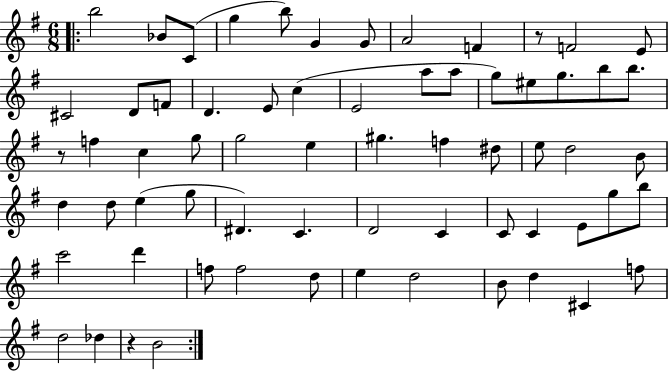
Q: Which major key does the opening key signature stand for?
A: G major